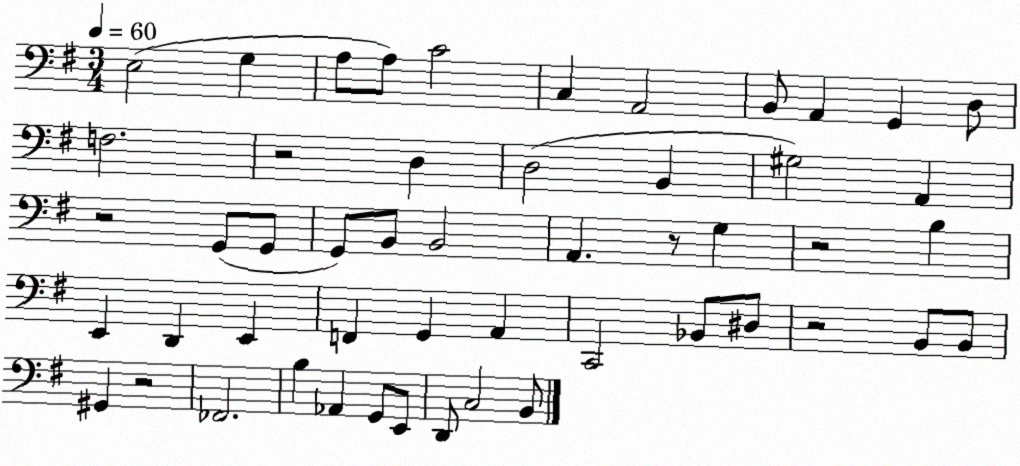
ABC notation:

X:1
T:
M:3/4
L:1/8
Q:1/4=60
K:G clef=bass
(E,4 G,2 | A, A,) C4 | C,2 A,,4 | B,, A,,2 G,,2 D, |
=F,6 | z4 D,2 | (D,4 B,,2 | ^G,4) A,,2 |
z4 (G,, G,, | G,,) B,, B,,4 | A,,3 z G,2 | z4 B,2 |
E,,2 D,,2 E,,2 | =F,,2 G,,2 A,,2 | C,,4 _B,, ^D, | z4 B,, B,, |
^G,,2 z4 | _F,,6 | B,2 _A,,2 G,, E,, | D,, C,4 B,, |]